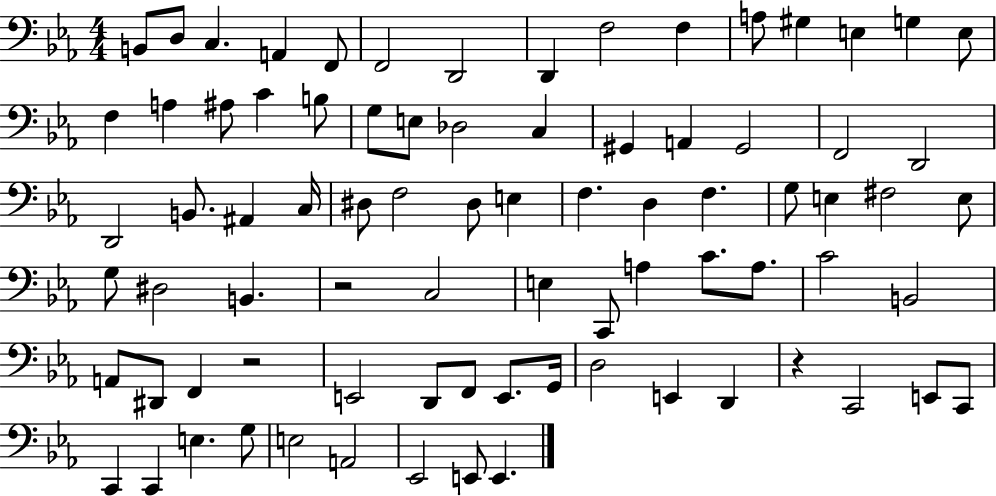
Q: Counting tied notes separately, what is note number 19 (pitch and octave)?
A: C4